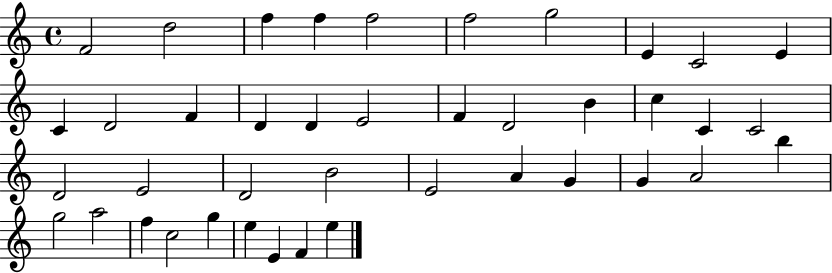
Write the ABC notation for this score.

X:1
T:
M:C
L:1/8
K:C
F4 d4 | f2 f2 f4 | f4 g4 | E2 C4 E2 |
C2 D4 F2 | D2 D2 E4 | F2 D4 B2 | c2 C2 C4 |
D4 E4 | D4 B4 | E4 A2 G2 | G2 A4 b2 |
g4 a4 | f2 c4 g2 | e2 E2 F2 e2 |]